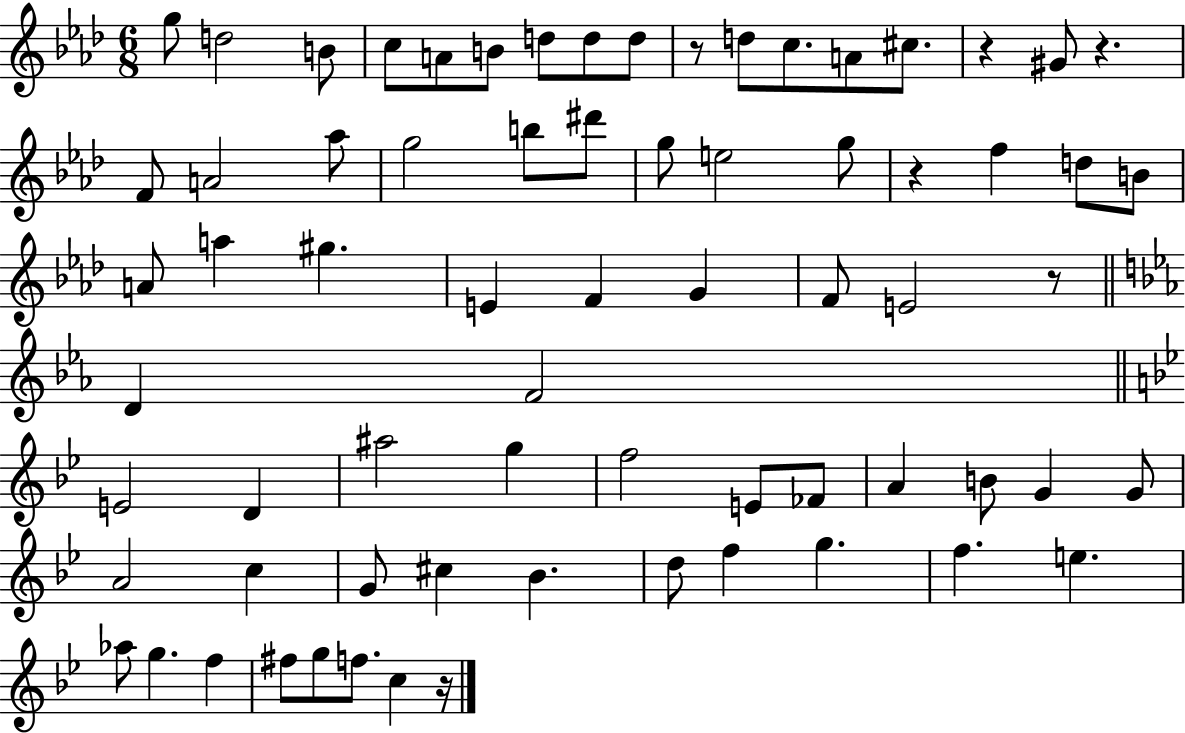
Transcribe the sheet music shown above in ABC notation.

X:1
T:
M:6/8
L:1/8
K:Ab
g =d4 =B | c =A =B =d =d =d | z =d c3/2 =A ^c3/2 | z2 ^G z3 |
F =A4 _a | g4 =b ^d' | g =e4 g | z2 f2 =d =B |
=A =a2 ^g3 | =E2 F2 G2 | F =E4 z ||
K:Eb
D2 F4 ||
K:Bb
=E4 D2 | ^a4 g2 | f4 =E _F | A2 =B G2 G |
A4 c2 | G ^c2 B3 | d f2 g3 | f3 =e3 |
_a g3 f2 | ^f g =f3/2 c2 z/2 |]